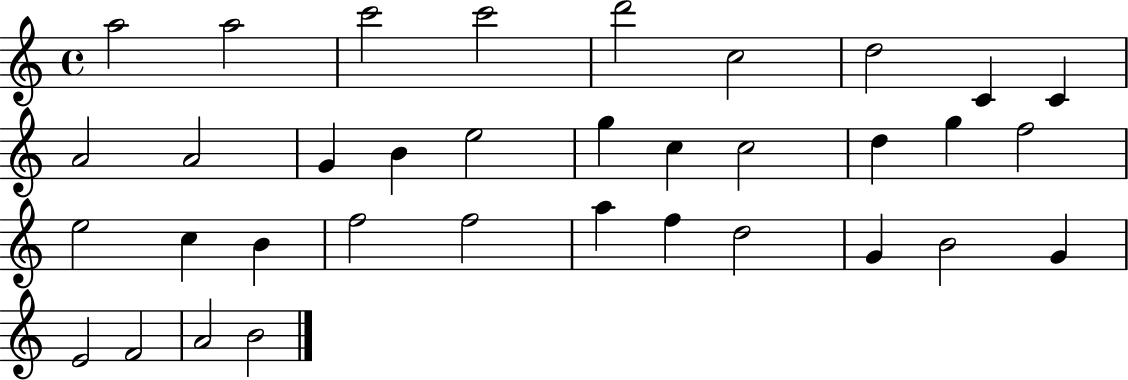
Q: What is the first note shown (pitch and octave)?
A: A5